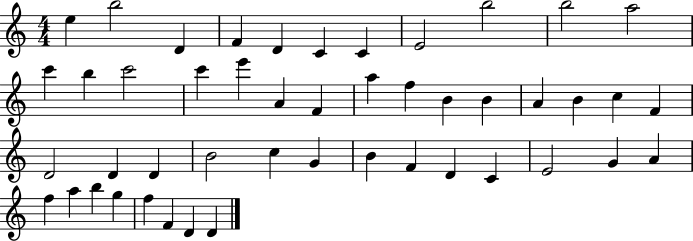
X:1
T:
M:4/4
L:1/8
K:C
e2 b4 D2 | F2 D2 C2 C2 | E4 b4 | b4 a4 |
c'2 b2 c'4 | c'2 e'2 A2 F2 | a2 f2 B2 B2 | A2 B2 c2 F2 |
D4 D2 D2 | B4 c2 G2 | B2 F2 D2 C2 | E4 G2 A2 |
f2 a2 b2 g2 | f2 F2 D2 D2 |]